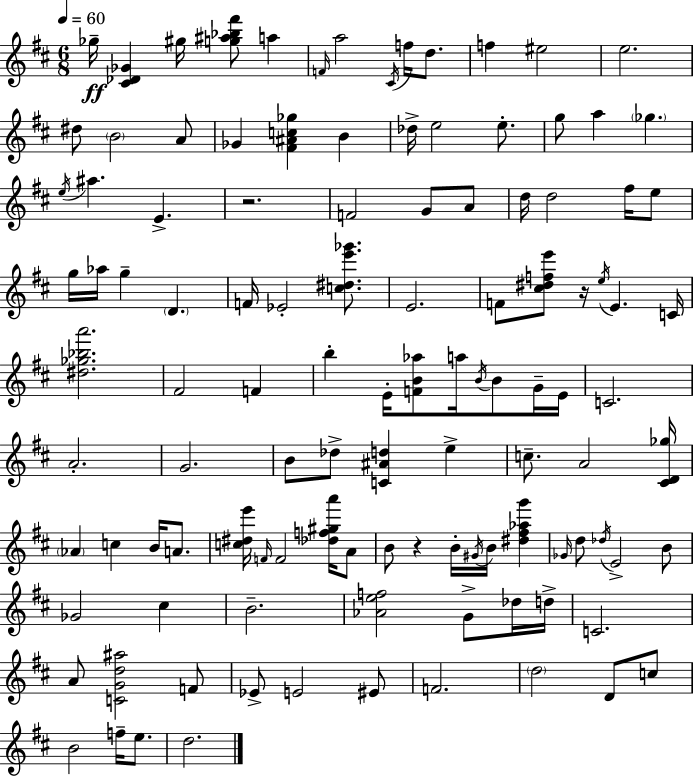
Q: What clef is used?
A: treble